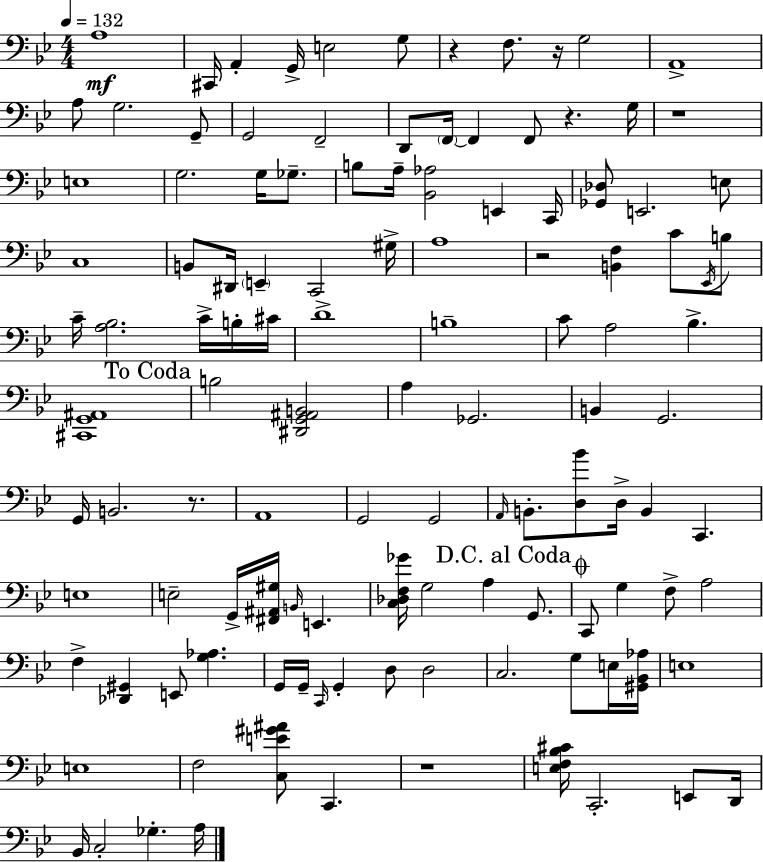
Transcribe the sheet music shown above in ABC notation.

X:1
T:
M:4/4
L:1/8
Q:1/4=132
K:Bb clef=bass
!mf!A,8 | ^C,,/2 .A,,2 !accent!G,,/2 =E,4 G, | z2 F,3/2 z/2 G,4 | !accent!A,,8 |
A, G,6 !tenuto!G,, | G,,4 !tenuto!F,,4 | D,, F,,/2- F,,2 F,, z3 G,/2 | z8 |
=E,8 | G,6 G,/2 !tenuto!_G,3/2 | =B, !tenuto!A,/2 [_B,,_A,]4 =E,,2 C,,/2 | [_G,,_D,] =E,,6 =E, |
C,8 | =B,, ^D,,/2 !tenuto!=E,,2 C,,4 !accent!^G,/2 | A,8 | z4 [=B,,F,]2 C {/E,,/2} =B, |
!tenuto!C/2 [A,B,]6 !accent!C/2 .=B,/2 ^C/2 | !accent!D8 | !tenuto!=B,8 | C A,4 !accent!B,3 |
[^C,,G,,^A,,]8 "^To Coda"| =B,4 [^D,,G,,^A,,=B,,]4 | A,2 _G,,6 | =B,,2 G,,6 |
G,,/2 =B,,6 z3/2 | A,,8 | G,,4 G,,4 | {A,,/2} .=B,,3/2 [D,_B] !accent!D,/2 =B,,2 C,,3 |
=E,8 | !tenuto!=E,4 !accent!G,,/2 [^F,,^A,,^G,]/2 {=B,,/2} =E,,3 | [C,_D,F,_G]/2 =G,4 A,2 =G,,3/2 "^D.C. al Coda"| !coda!C,, G,2 !accent!F, A,4 |
!accent!F,2 [_D,,^G,,]2 =E,, [=G,_A,]3 | G,,/2 !tenuto!G,,/2 {C,,/2} .G,,2 D, D,4 | C,6 G, =E,/2 [^G,,B,,_A,]/2 | =E,8 |
=E,8 | F,4 [C,=E^G^A] C,,3 | z8 | [=E,F,B,^C]/2 .=C,,6 =E,, D,,/2 |
B,,/2 .C,4 ._G,3 A,/2 |]